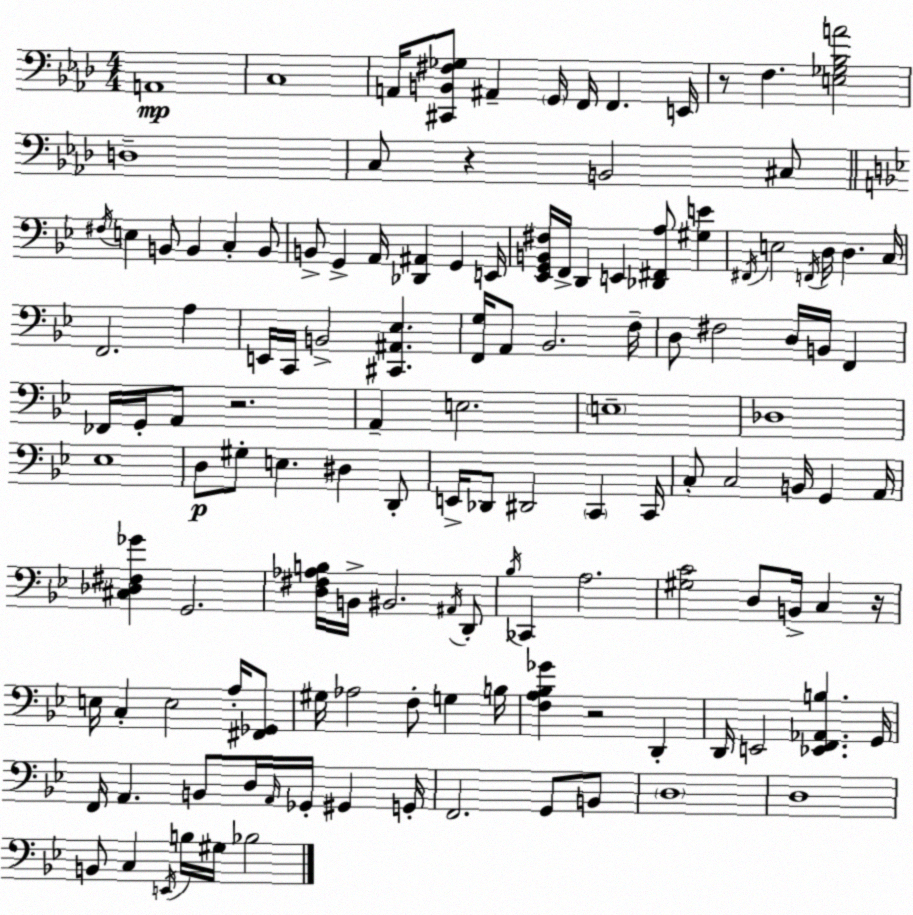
X:1
T:
M:4/4
L:1/8
K:Fm clef=bass
!mp!=A,,8 | C,8 | =A,,/2 [^C,,=B,,^F,_G,] !tenuto!^A,,2 =G,,/2 =F,,/2 =F,,3 =E,,/2 | z F,3 [=E,_G,B,=A]4 |
!tenuto!=D,8 | C, z2 =B,,4 ^C, ||
K:Gm clef=bass
{/^F,/2} =E,2 =B,, =B,,2 .C,2 =B,, | !accent!=B,, !accent!G,,2 A,,/2 [_D,,^A,,]2 G,,2 =E,,/2 | [E,,G,,=B,,^F,]/2 !accent!=F,,/2 D,,2 =E,,2 [_D,,^F,,A,] [^G,=E]2 | {/^F,,/2} =E,4 {/=F,,/2} D,/2 D,3 C,/2 |
F,,6 A,2 | =E,,/2 C,,/2 !accent!=B,,4 [^C,,^A,,_E,]3 | [F,,G,]/2 A,, B,,6 !tenuto!F,/2 | D, ^F,4 D,/2 =B,,/2 =F,,2 |
_F,,/2 .G,,/2 A,, z6 | !tenuto!A,,2 =E,6 | !tenuto!=E,8 | _D,8 |
E,8 | !p!D, .^G, =E,3 ^D,2 .=D,, | !accent!=E,,/2 _D,, ^D,,4 C,,2 C,,/2 | .C, C,4 =B,,/2 G,,2 A,,/2 |
[^C,_D,^F,_G]2 =G,,6 | [D,^F,_A,=B,]/2 !accent!=B,,/2 ^B,,6 {/^A,,/2} .D,, | {/B,/2} _C,,2 A,6 | [^G,C]4 D, !accent!=B,,/2 C,2 z/2 |
=E,/2 .C,2 =E,4 .A,/2 [^F,,_G,,] | ^G,/2 _A,4 .F, =G,2 =B,/2 | [F,A,B,_G]2 z4 .D,,2 | D,,/2 =E,,4 [_E,,F,,_A,,=B,]3 G,,/2 |
F,,/2 A,,3 =B,, D,/2 {A,,/2} ._G,,/2 ^G,,2 .=G,,/2 | F,,6 G,, =B,, | D,8 | D,8 |
=B,, C,2 {/=E,,/2} =B,/2 ^G,/2 _B,4 |]